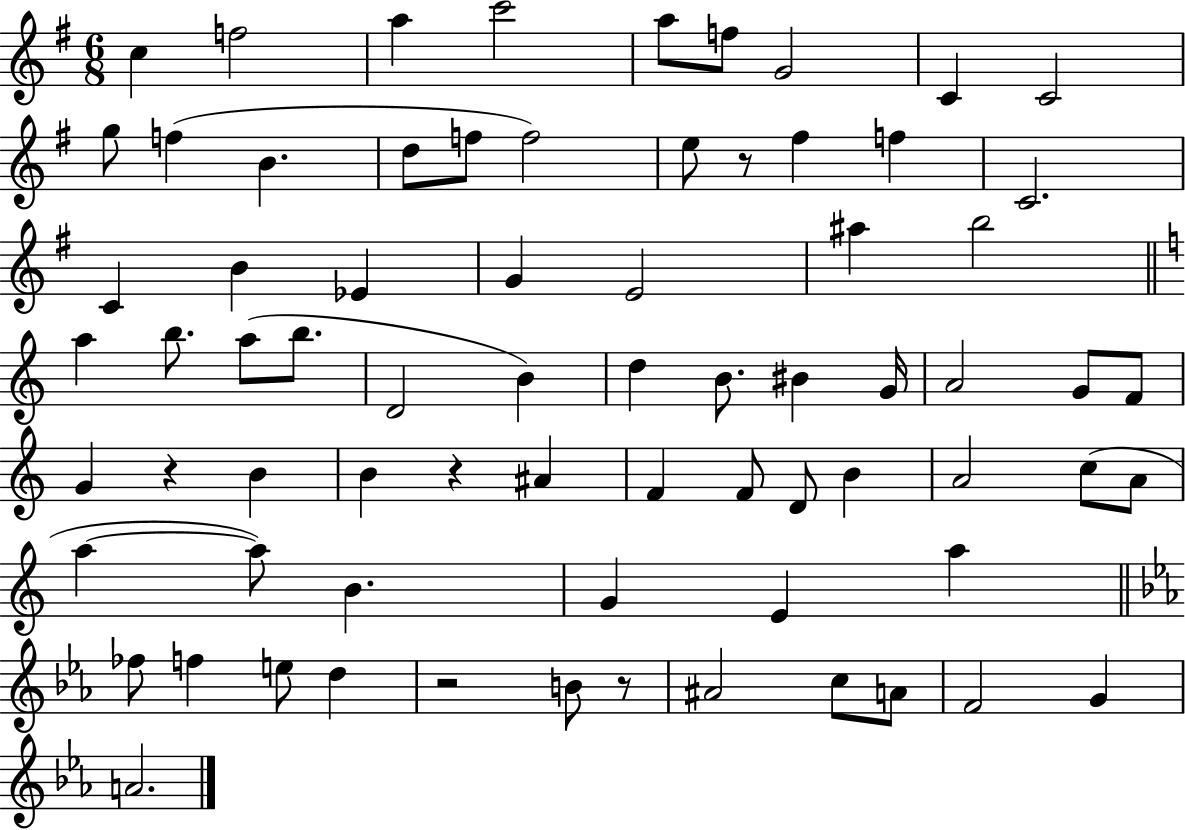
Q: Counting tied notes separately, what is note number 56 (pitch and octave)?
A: A5